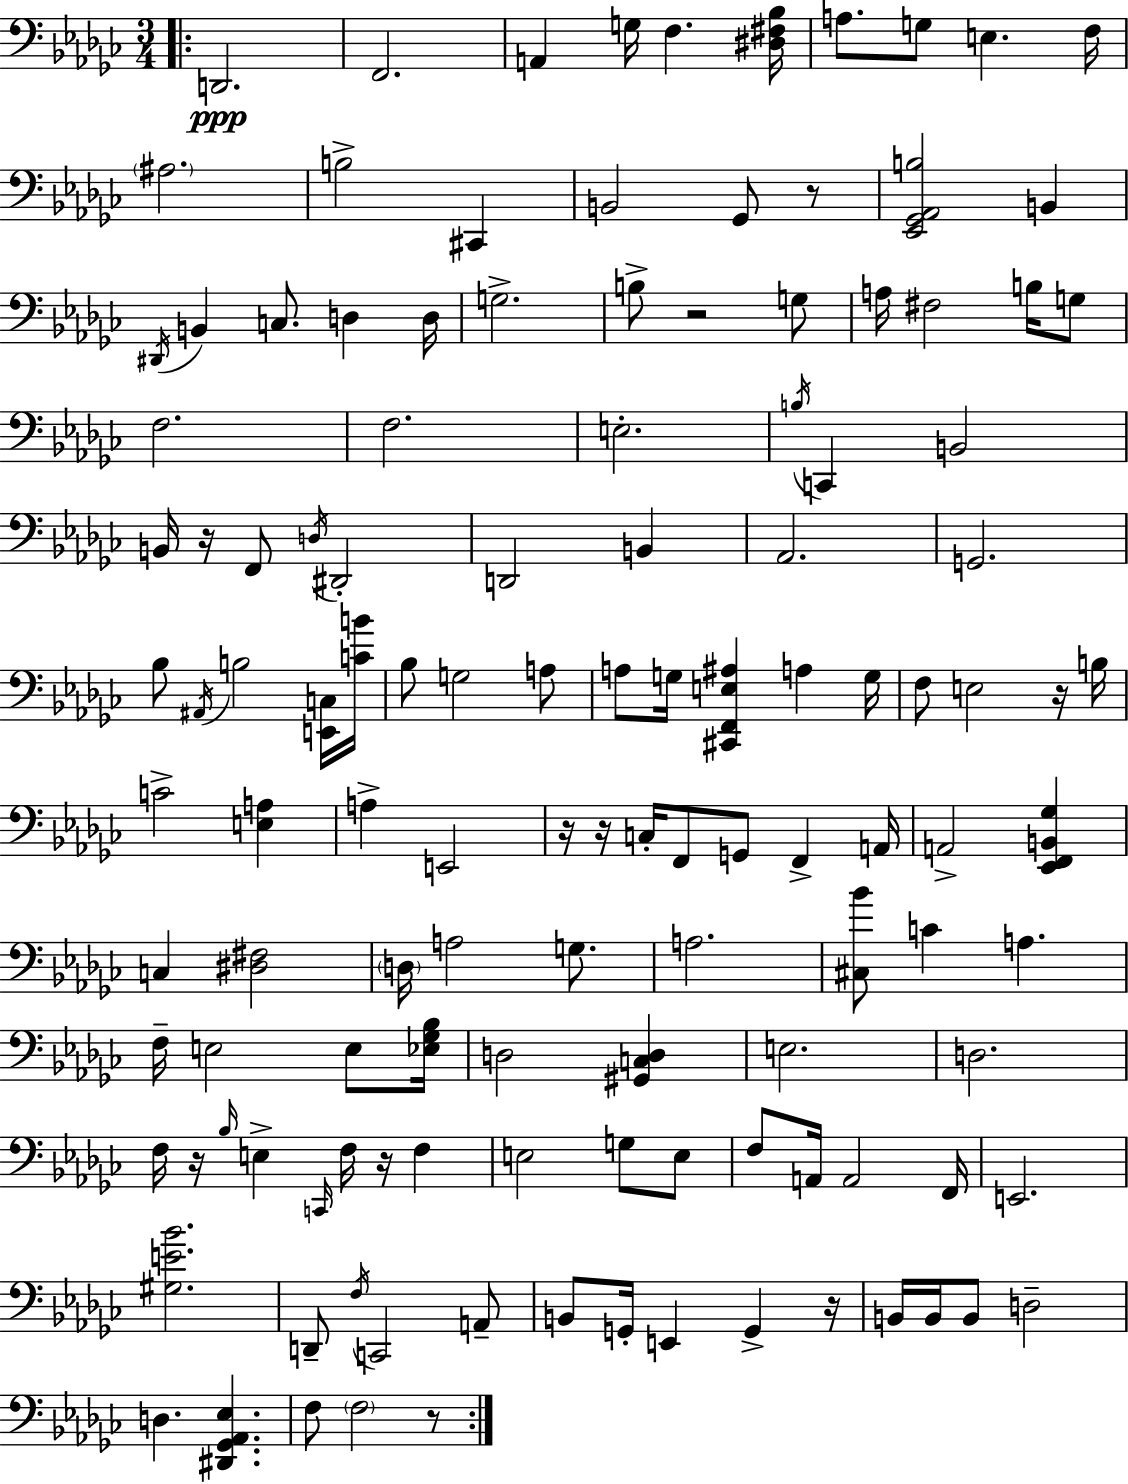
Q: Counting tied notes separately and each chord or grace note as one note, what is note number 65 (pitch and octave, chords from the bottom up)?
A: F2